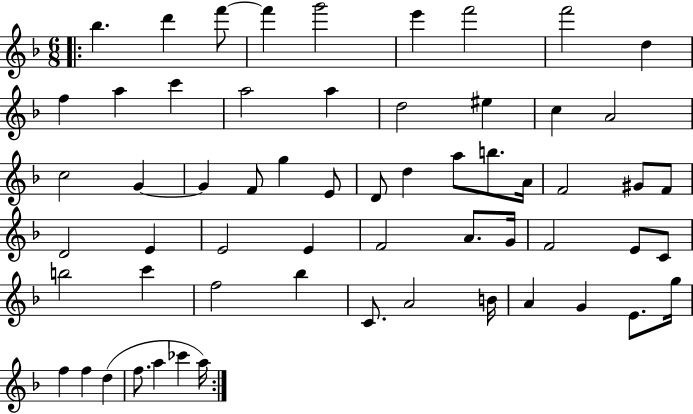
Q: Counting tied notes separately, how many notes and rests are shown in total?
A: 60